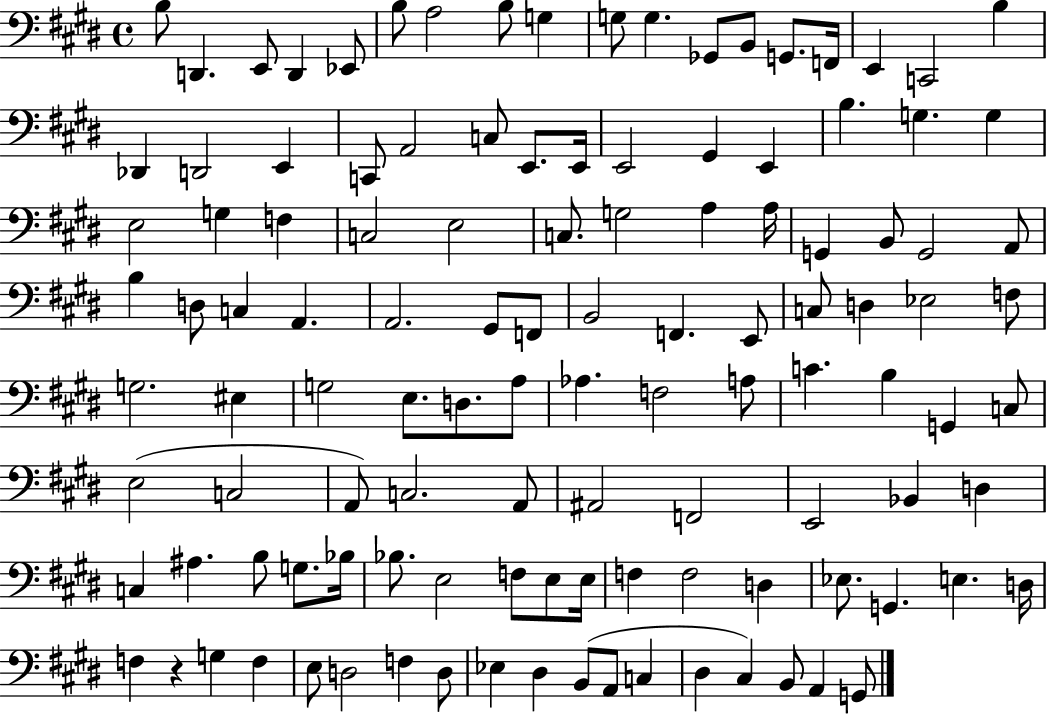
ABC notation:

X:1
T:
M:C
L:1/8
K:E clef=bass
B, =D,,3 E,, =D,,2 _E,, | B, A,4 B, =G,2 | =G, =G,3 _G,, B,, =G,,3/2 =F,,/2 | E,,2 =C,,4 B,2 |
_D,,2 =D,,4 E,,2 | =C,, A,,4 =C, E,,3/2 E,,/2 | E,,4 G,,2 E,,2 | B,3 =G,3 =G,2 |
E,4 =G,2 =F,2 | =C,4 E,4 | =C,3/2 =G,4 A,2 A,/2 | =G,,2 B,, =G,,4 A,, |
B,2 =D, =C,2 A,,3 | A,,6 G,, =F,, | B,,4 =F,,3 E,, | =C, =D,2 _E,4 =F, |
=G,6 ^E,2 | =G,4 E,3/2 =D,3/2 A, | _A,3 =F,4 =A, | =C3 B,2 =G,,2 =C, |
(E,4 =C,4 | A,,) =C,6 A,, | ^A,,4 =F,,4 | E,,4 _B,,2 =D,2 |
=C,2 ^A,3 B, =G,3/2 _B,/2 | _B,3/2 E,4 =F, E, E,/2 | =F,2 =F,4 =D,2 | _E,3/2 =G,,3 =E,3 =D,/2 |
=F,2 z2 =G,2 =F,2 | E, =D,4 =F,2 =D, | _E,2 D,2 (B,, A,, =C,2 | D,2 C,2) B,, A,,2 =G,, |]